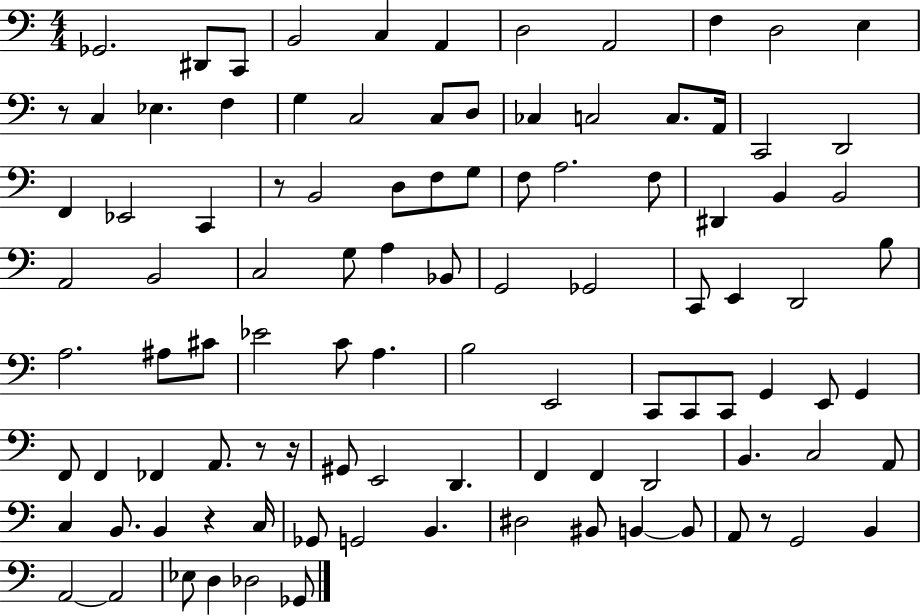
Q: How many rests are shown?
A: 6